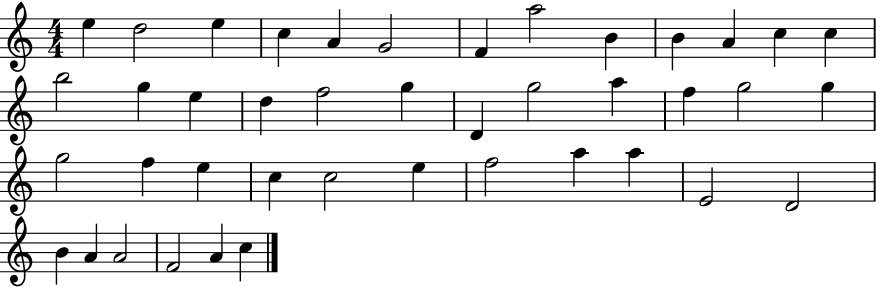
X:1
T:
M:4/4
L:1/8
K:C
e2 d4 e2 | c2 A2 G4 | F2 a4 B2 | B2 A2 c2 c2 |
b4 g2 e2 | d2 f4 g2 | D2 g4 a2 | f2 g4 g2 |
g4 f2 e2 | c2 c4 e2 | f4 a2 a2 | E4 D4 |
B2 A2 A4 | F4 A2 c2 |]